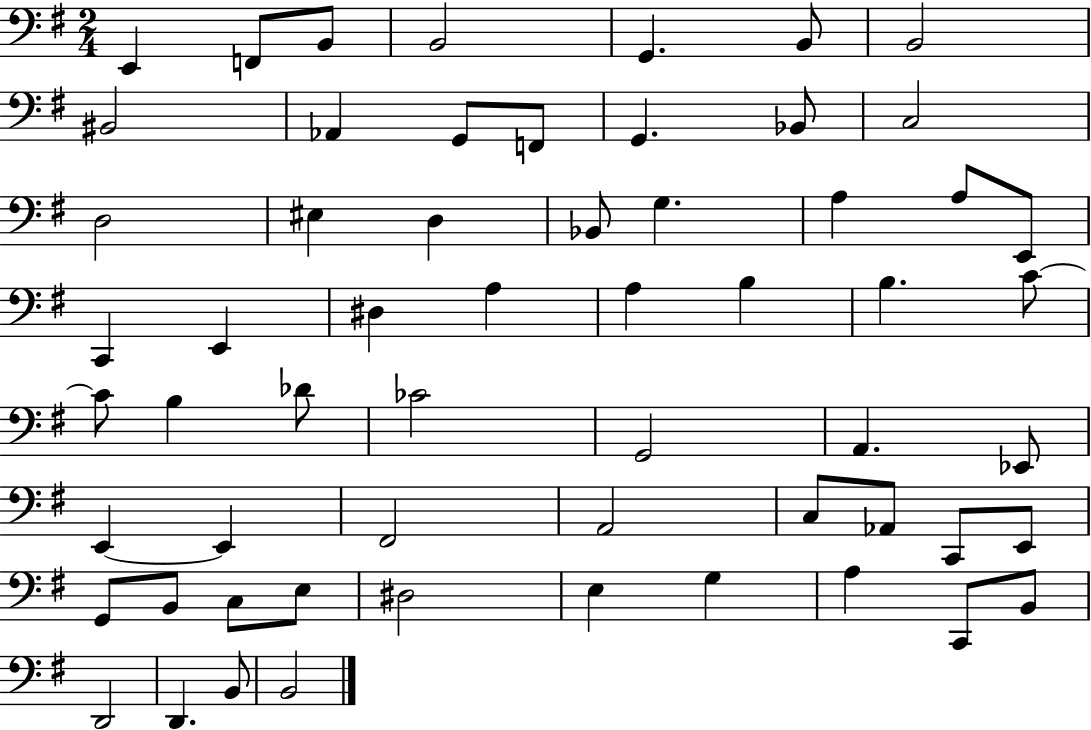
X:1
T:
M:2/4
L:1/8
K:G clef=bass
E,,2 =F,, B,, | B,,4 | G,,3 B,, | B,,4 |
^B,,4 | _A,,2 G,, =F,, | G,,3 _B,, | C,4 |
D,4 | ^E,2 D,2 | _B,, G,3 | A,2 A, E,, |
C,,2 E,,2 | ^D,2 A,2 | A,2 B,2 | B,3 C- |
C B,2 _D | _C4 | G,,4 | A,,3 _E,, |
E,,2- E,,2 | F,,4 | A,,4 | C, _A,, C,, E,, |
G,, B,, C, E, | ^D,4 | E,2 G,2 | A,2 C,, B,, |
D,,4 | D,,3 B,, | B,,4 |]